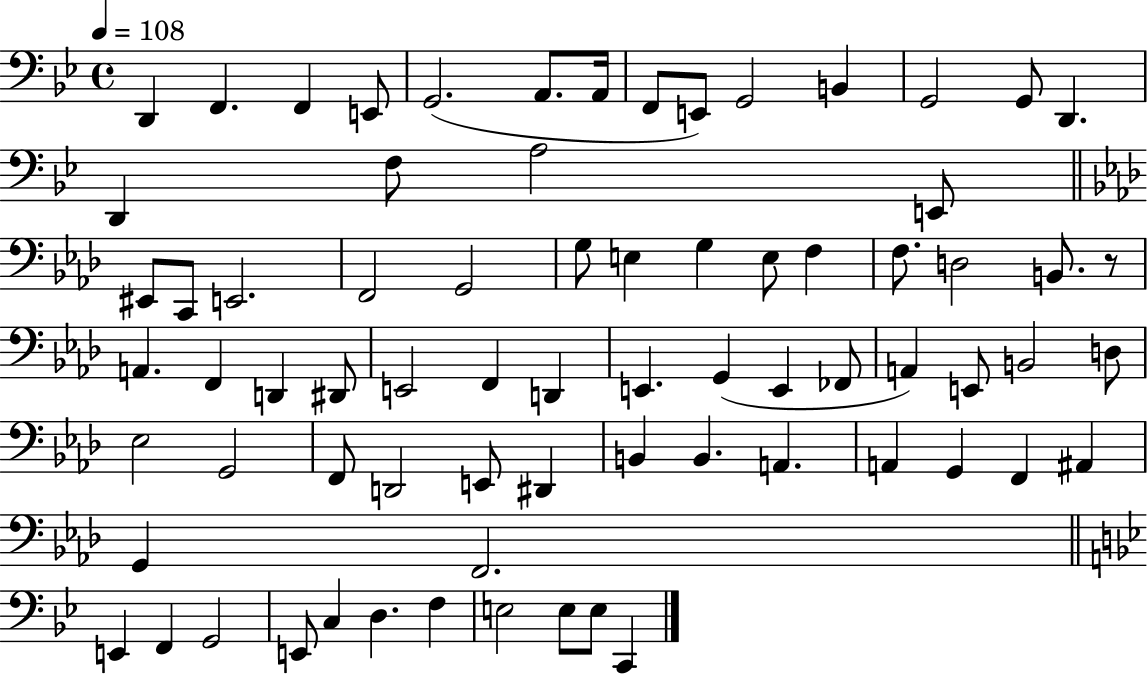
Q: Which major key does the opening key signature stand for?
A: Bb major